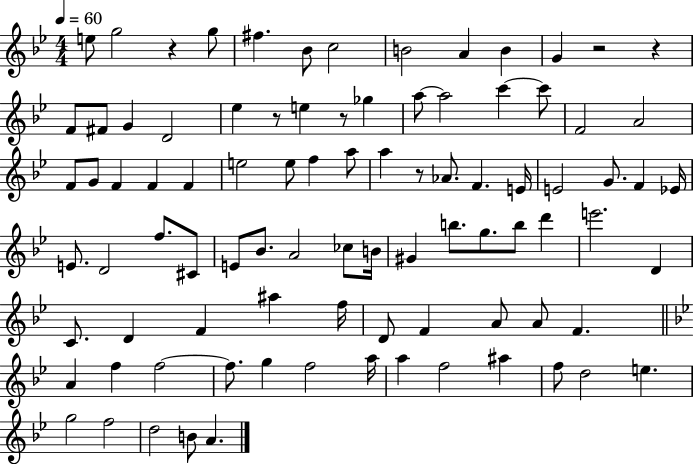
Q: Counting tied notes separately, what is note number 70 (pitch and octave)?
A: F5